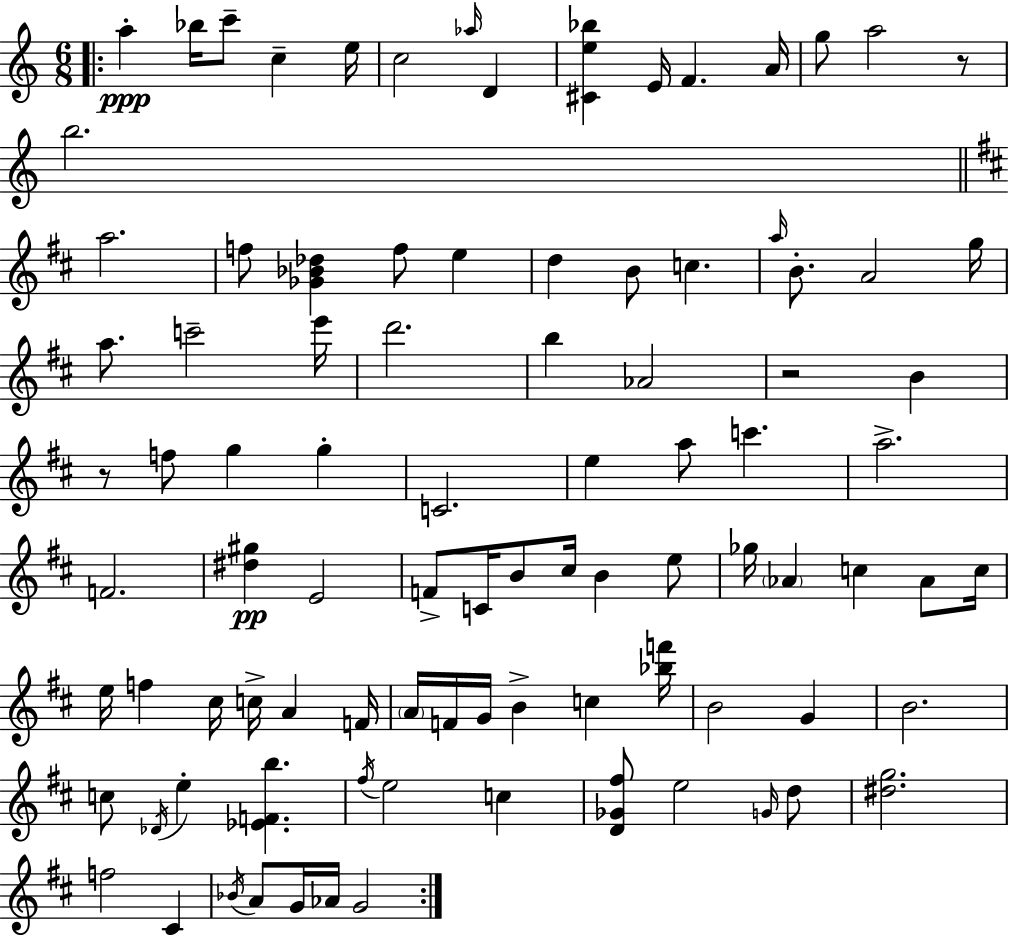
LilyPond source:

{
  \clef treble
  \numericTimeSignature
  \time 6/8
  \key a \minor
  \repeat volta 2 { \bar ".|:" a''4-.\ppp bes''16 c'''8-- c''4-- e''16 | c''2 \grace { aes''16 } d'4 | <cis' e'' bes''>4 e'16 f'4. a'16 | g''8 a''2 r8 | \break b''2. | \bar "||" \break \key d \major a''2. | f''8 <ges' bes' des''>4 f''8 e''4 | d''4 b'8 c''4. | \grace { a''16 } b'8.-. a'2 g''16 | \break a''8. c'''2-- e'''16 | d'''2. | b''4 aes'2 | r2 b'4 | \break r8 f''8 g''4 g''4-. | c'2. | e''4 a''8 c'''4. | a''2.-> | \break f'2. | <dis'' gis''>4\pp e'2 | f'8-> c'16 b'8 cis''16 b'4 e''8 | ges''16 \parenthesize aes'4 c''4 aes'8 c''16 | \break e''16 f''4 cis''16 c''16-> a'4 f'16 | \parenthesize a'16 f'16 g'16 b'4-> c''4 <bes'' f'''>16 | b'2 g'4 | b'2. | \break c''8 \acciaccatura { des'16 } e''4-. <ees' f' b''>4. | \acciaccatura { fis''16 } e''2 c''4 | <d' ges' fis''>8 e''2 \grace { g'16 } d''8 | <dis'' g''>2. | \break f''2 cis'4 | \acciaccatura { bes'16 } a'8 g'16 aes'16 g'2 | }
}